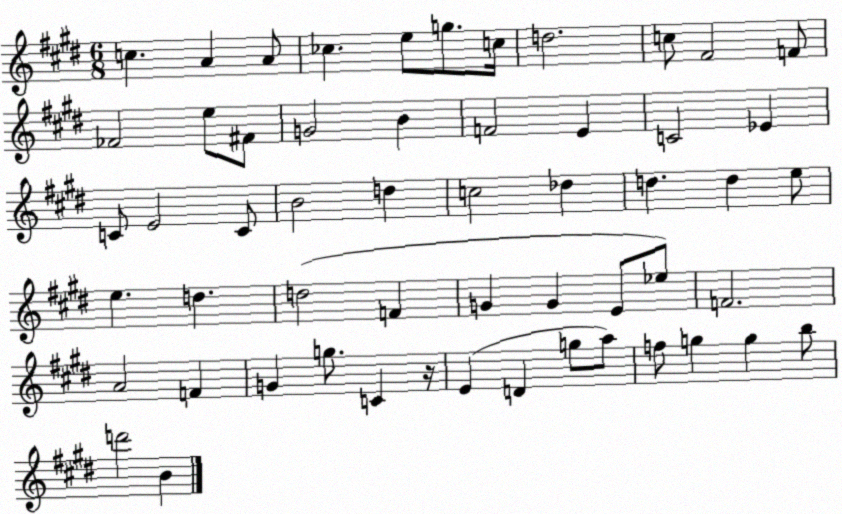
X:1
T:
M:6/8
L:1/8
K:E
=c3 A2 A | _c3 e =g3/2 =c/2 | =d6 | =c F4 =F |
_F4 e ^F | =G4 B2 | =F4 E2 | =C4 _E2 |
=C E4 =C | B4 =d2 | =c4 _d2 | =d3 =d2 e |
e3 =d3 | (=d4 =F2 | =G2 =G2 E _e) | =F6 |
A4 =F2 | =G2 =g3/2 =C2 z/2 | (E2 =D2 =g a) | =f =g2 =g2 b |
=d'4 B2 |]